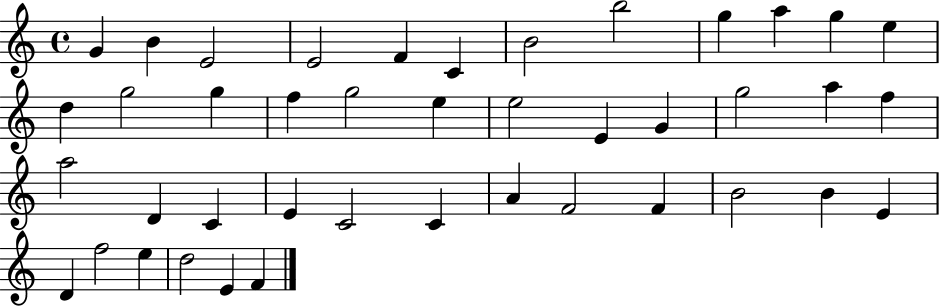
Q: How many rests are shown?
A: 0